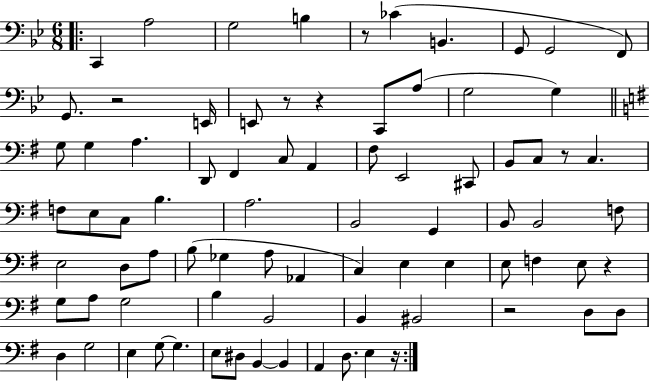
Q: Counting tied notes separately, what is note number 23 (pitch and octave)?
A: A2